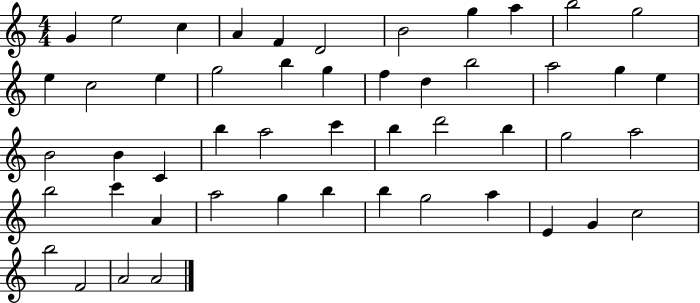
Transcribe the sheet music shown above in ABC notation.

X:1
T:
M:4/4
L:1/8
K:C
G2 e4 c2 | A2 F2 D4 | B4 g2 a2 | b4 g4 |
e2 c4 e2 | g4 b2 g2 | f2 d2 b4 | a4 g2 e2 |
B4 B2 C2 | b2 a4 c'2 | b2 d'4 b2 | g4 a4 |
b4 c'2 A2 | a4 g2 b2 | b2 g4 a2 | E2 G2 c4 |
b4 F4 | A4 A4 |]